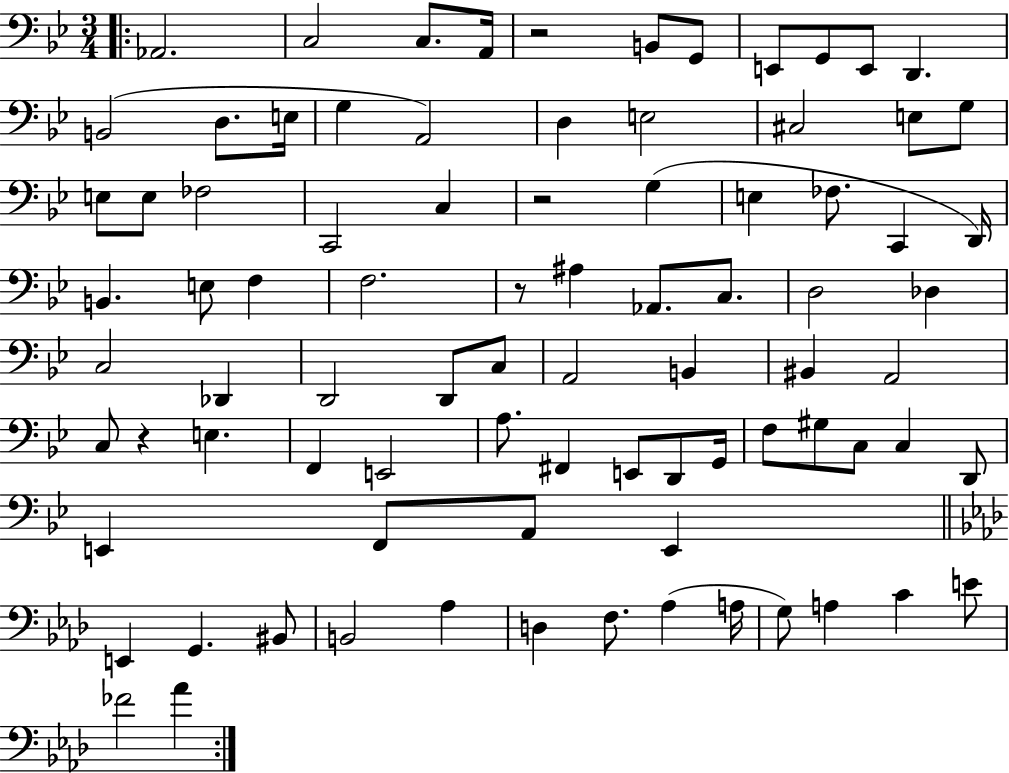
{
  \clef bass
  \numericTimeSignature
  \time 3/4
  \key bes \major
  \repeat volta 2 { \bar ".|:" aes,2. | c2 c8. a,16 | r2 b,8 g,8 | e,8 g,8 e,8 d,4. | \break b,2( d8. e16 | g4 a,2) | d4 e2 | cis2 e8 g8 | \break e8 e8 fes2 | c,2 c4 | r2 g4( | e4 fes8. c,4 d,16) | \break b,4. e8 f4 | f2. | r8 ais4 aes,8. c8. | d2 des4 | \break c2 des,4 | d,2 d,8 c8 | a,2 b,4 | bis,4 a,2 | \break c8 r4 e4. | f,4 e,2 | a8. fis,4 e,8 d,8 g,16 | f8 gis8 c8 c4 d,8 | \break e,4 f,8 a,8 e,4 | \bar "||" \break \key aes \major e,4 g,4. bis,8 | b,2 aes4 | d4 f8. aes4( a16 | g8) a4 c'4 e'8 | \break fes'2 aes'4 | }
}